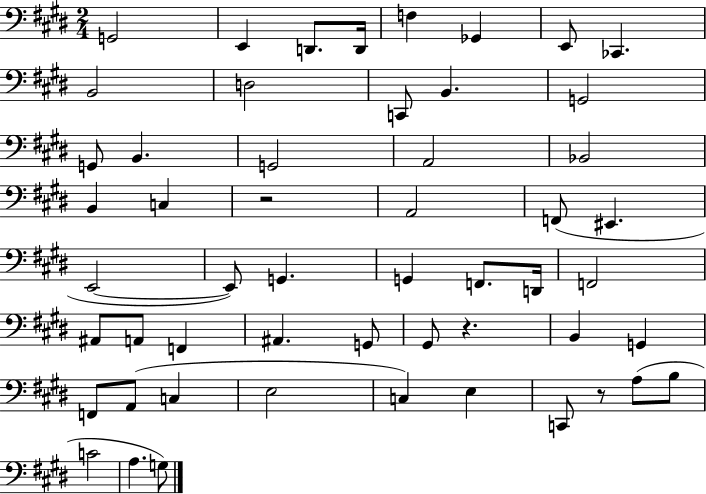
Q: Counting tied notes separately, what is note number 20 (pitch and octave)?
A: C3